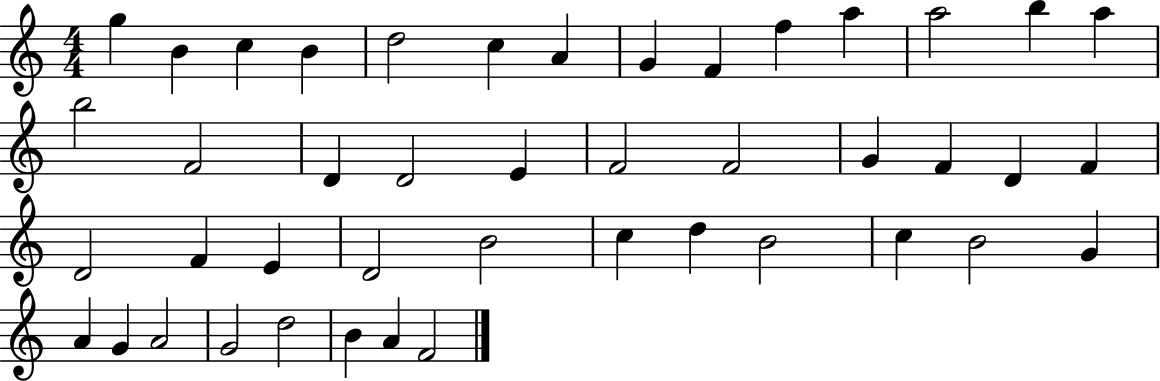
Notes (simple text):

G5/q B4/q C5/q B4/q D5/h C5/q A4/q G4/q F4/q F5/q A5/q A5/h B5/q A5/q B5/h F4/h D4/q D4/h E4/q F4/h F4/h G4/q F4/q D4/q F4/q D4/h F4/q E4/q D4/h B4/h C5/q D5/q B4/h C5/q B4/h G4/q A4/q G4/q A4/h G4/h D5/h B4/q A4/q F4/h